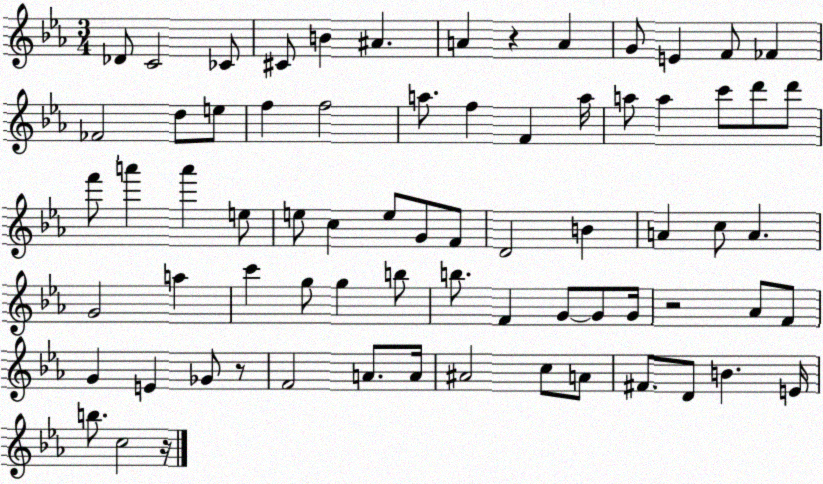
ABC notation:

X:1
T:
M:3/4
L:1/8
K:Eb
_D C4 _C | ^C =B2 ^A3 | =A2 z2 =A2 | G =E2 F _F2 |
_F4 d =e | f2 f4 | =a3/2 f2 F2 =a/2 | =a =a2 c' d' d' |
f' =a'2 =a'2 =e | =e c2 =e G F | D4 =B2 | =A2 c =A3 |
G4 =a2 | c'2 g g2 =b | =b3/2 F2 G- G G/2 | z4 A F |
G2 =E2 _G z | F4 =A3/2 =A/2 | ^A4 c =A | ^F3/2 D =B3 =E/2 |
=b3/2 c4 z/2 |]